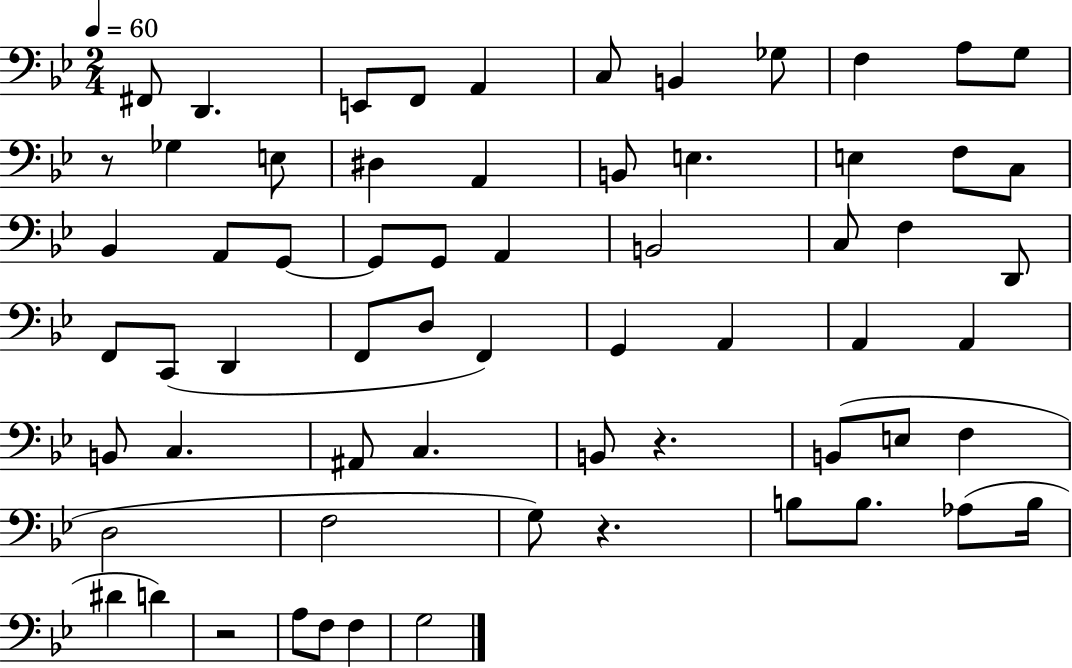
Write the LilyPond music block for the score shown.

{
  \clef bass
  \numericTimeSignature
  \time 2/4
  \key bes \major
  \tempo 4 = 60
  fis,8 d,4. | e,8 f,8 a,4 | c8 b,4 ges8 | f4 a8 g8 | \break r8 ges4 e8 | dis4 a,4 | b,8 e4. | e4 f8 c8 | \break bes,4 a,8 g,8~ | g,8 g,8 a,4 | b,2 | c8 f4 d,8 | \break f,8 c,8( d,4 | f,8 d8 f,4) | g,4 a,4 | a,4 a,4 | \break b,8 c4. | ais,8 c4. | b,8 r4. | b,8( e8 f4 | \break d2 | f2 | g8) r4. | b8 b8. aes8( b16 | \break dis'4 d'4) | r2 | a8 f8 f4 | g2 | \break \bar "|."
}